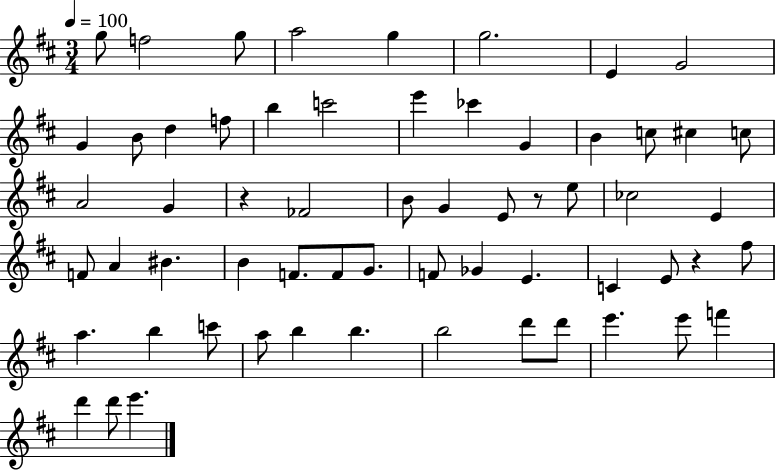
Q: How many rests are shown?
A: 3